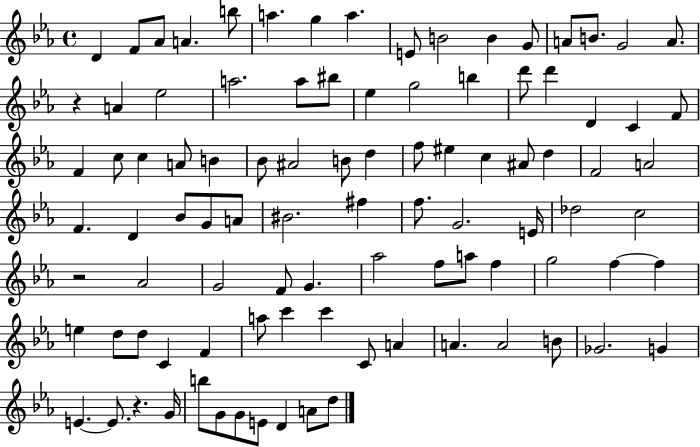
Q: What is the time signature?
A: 4/4